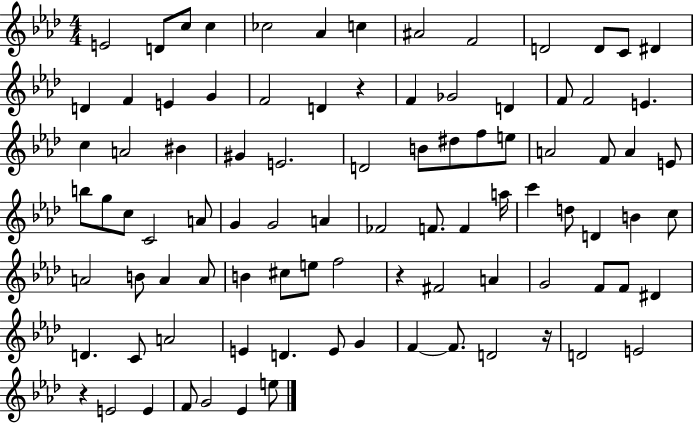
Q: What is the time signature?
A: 4/4